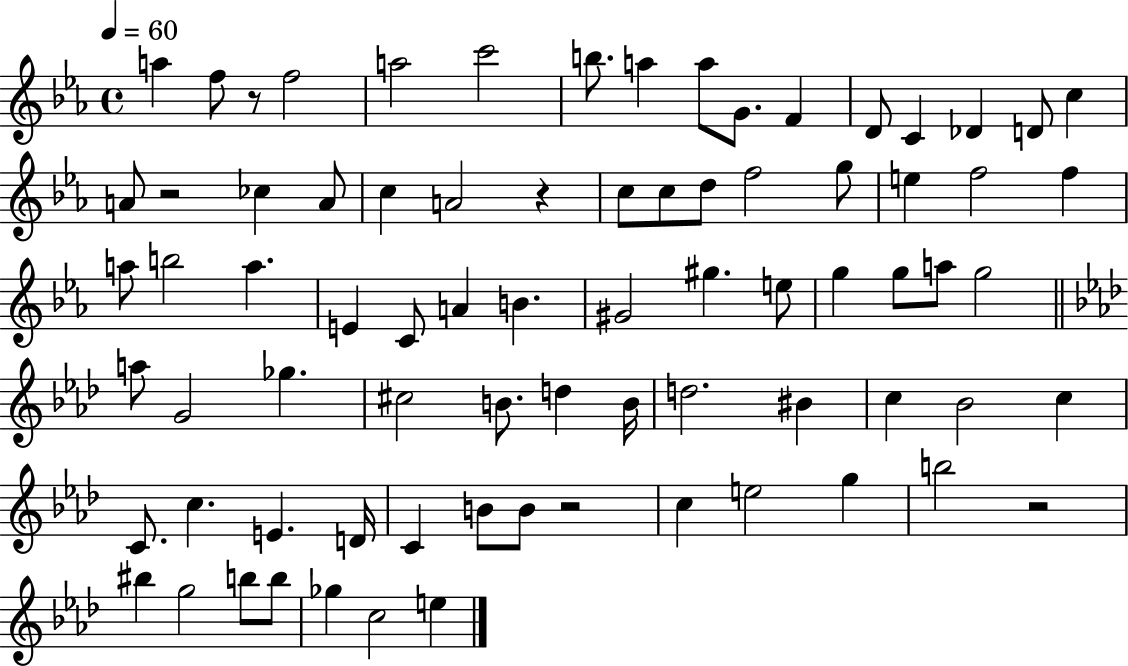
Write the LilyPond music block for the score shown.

{
  \clef treble
  \time 4/4
  \defaultTimeSignature
  \key ees \major
  \tempo 4 = 60
  a''4 f''8 r8 f''2 | a''2 c'''2 | b''8. a''4 a''8 g'8. f'4 | d'8 c'4 des'4 d'8 c''4 | \break a'8 r2 ces''4 a'8 | c''4 a'2 r4 | c''8 c''8 d''8 f''2 g''8 | e''4 f''2 f''4 | \break a''8 b''2 a''4. | e'4 c'8 a'4 b'4. | gis'2 gis''4. e''8 | g''4 g''8 a''8 g''2 | \break \bar "||" \break \key aes \major a''8 g'2 ges''4. | cis''2 b'8. d''4 b'16 | d''2. bis'4 | c''4 bes'2 c''4 | \break c'8. c''4. e'4. d'16 | c'4 b'8 b'8 r2 | c''4 e''2 g''4 | b''2 r2 | \break bis''4 g''2 b''8 b''8 | ges''4 c''2 e''4 | \bar "|."
}